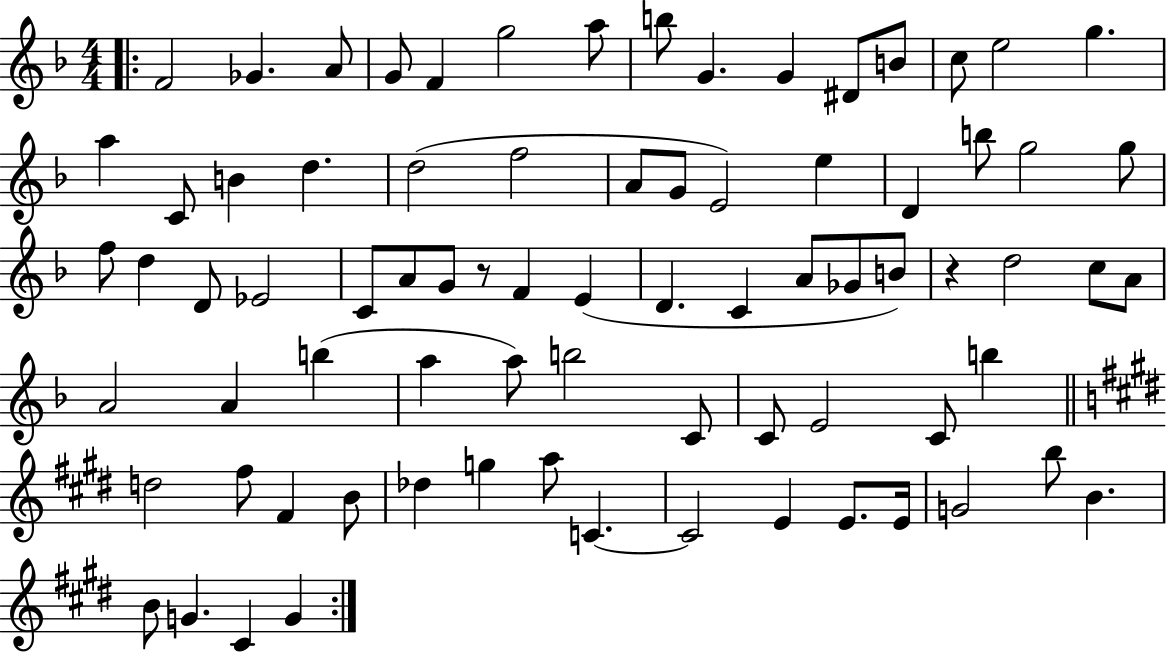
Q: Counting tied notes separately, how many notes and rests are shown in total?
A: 78